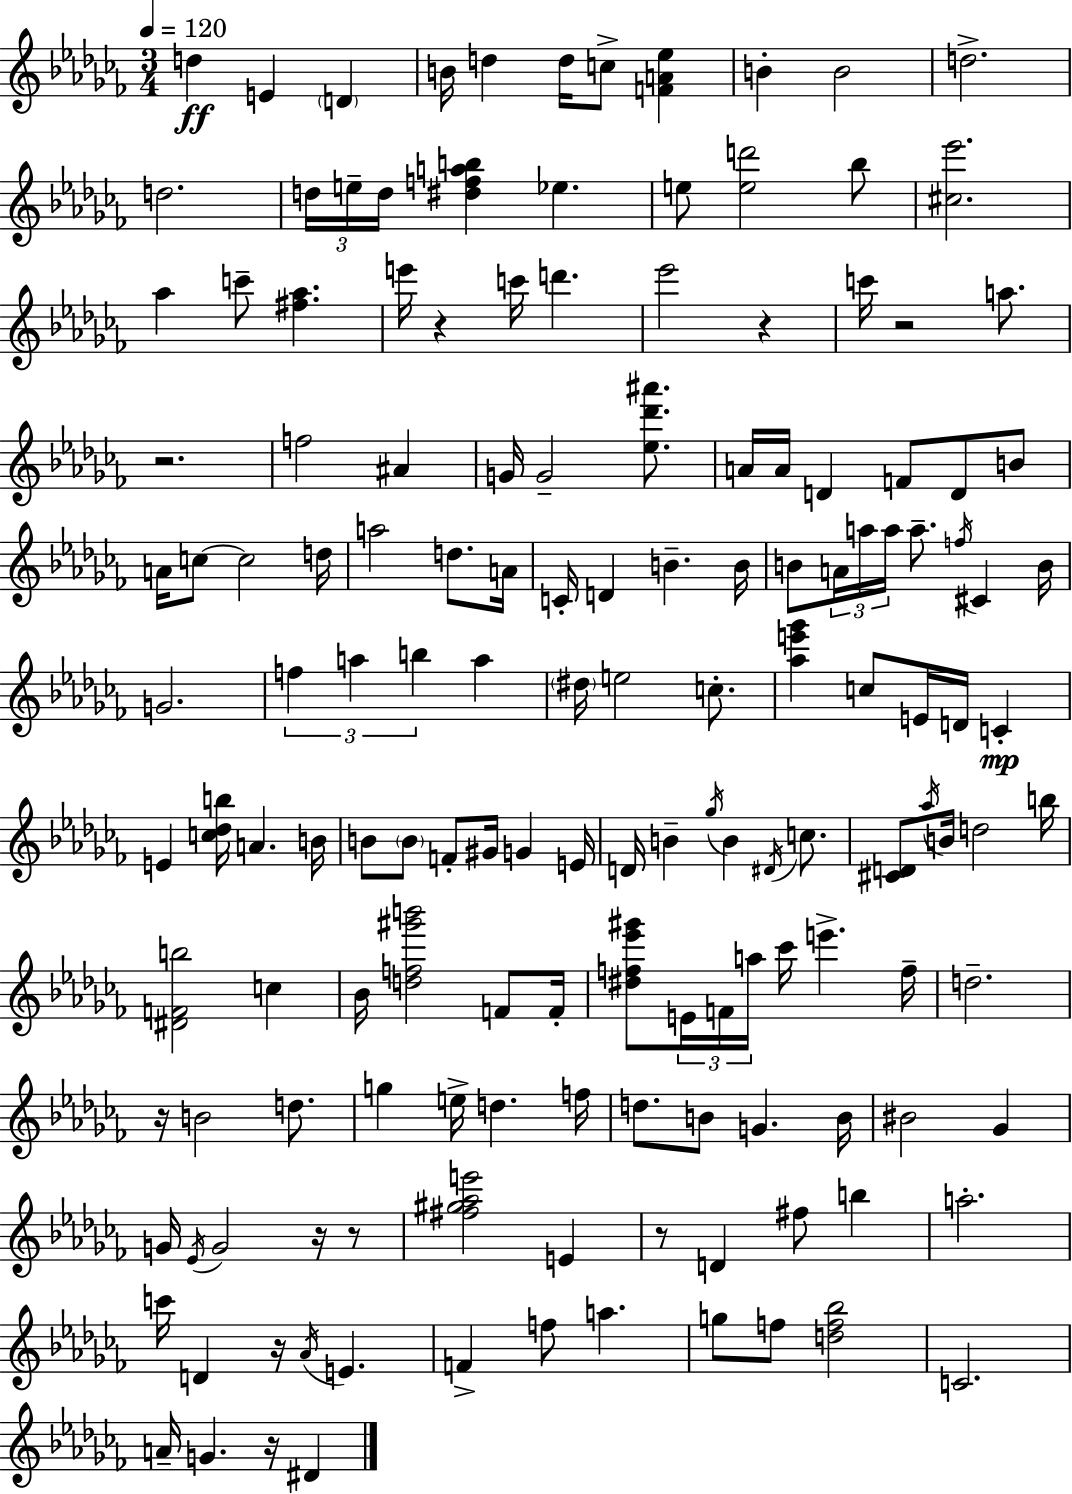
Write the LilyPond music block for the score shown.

{
  \clef treble
  \numericTimeSignature
  \time 3/4
  \key aes \minor
  \tempo 4 = 120
  d''4\ff e'4 \parenthesize d'4 | b'16 d''4 d''16 c''8-> <f' a' ees''>4 | b'4-. b'2 | d''2.-> | \break d''2. | \tuplet 3/2 { d''16 e''16-- d''16 } <dis'' f'' a'' b''>4 ees''4. | e''8 <e'' d'''>2 bes''8 | <cis'' ees'''>2. | \break aes''4 c'''8-- <fis'' aes''>4. | e'''16 r4 c'''16 d'''4. | ees'''2 r4 | c'''16 r2 a''8. | \break r2. | f''2 ais'4 | g'16 g'2-- <ees'' des''' ais'''>8. | a'16 a'16 d'4 f'8 d'8 b'8 | \break a'16 c''8~ c''2 d''16 | a''2 d''8. a'16 | c'16-. d'4 b'4.-- b'16 | b'8 \tuplet 3/2 { a'16 a''16 a''16 } a''8.-- \acciaccatura { f''16 } cis'4 b'16 | \break g'2. | \tuplet 3/2 { f''4 a''4 b''4 } a''4 | \parenthesize dis''16 e''2 c''8.-. | <aes'' e''' ges'''>4 c''8 e'16 d'16 c'4-.\mp | \break e'4 <c'' des'' b''>16 a'4. b'16 | b'8 \parenthesize b'8 f'8-. gis'16 g'4 e'16 | d'16 b'4-- \acciaccatura { ges''16 } b'4 \acciaccatura { dis'16 } c''8. | <cis' d'>8 \acciaccatura { aes''16 } b'16 d''2 b''16 | \break <dis' f' b''>2 c''4 | bes'16 <d'' f'' gis''' b'''>2 f'8 f'16-. | <dis'' f'' ees''' gis'''>8 \tuplet 3/2 { e'16 f'16 a''16 } ces'''16 e'''4.-> f''16-- | d''2.-- | \break r16 b'2 d''8. | g''4 e''16-> d''4. f''16 | d''8. b'8 g'4. b'16 | bis'2 ges'4 | \break g'16 \acciaccatura { ees'16 } g'2 r16 r8 | <fis'' gis'' aes'' e'''>2 e'4 | r8 d'4 fis''8 b''4 | a''2.-. | \break c'''16 d'4 r16 \acciaccatura { aes'16 } e'4. | f'4-> f''8 a''4. | g''8 f''8 <d'' f'' bes''>2 | c'2. | \break a'16-- g'4. r16 dis'4 | \bar "|."
}